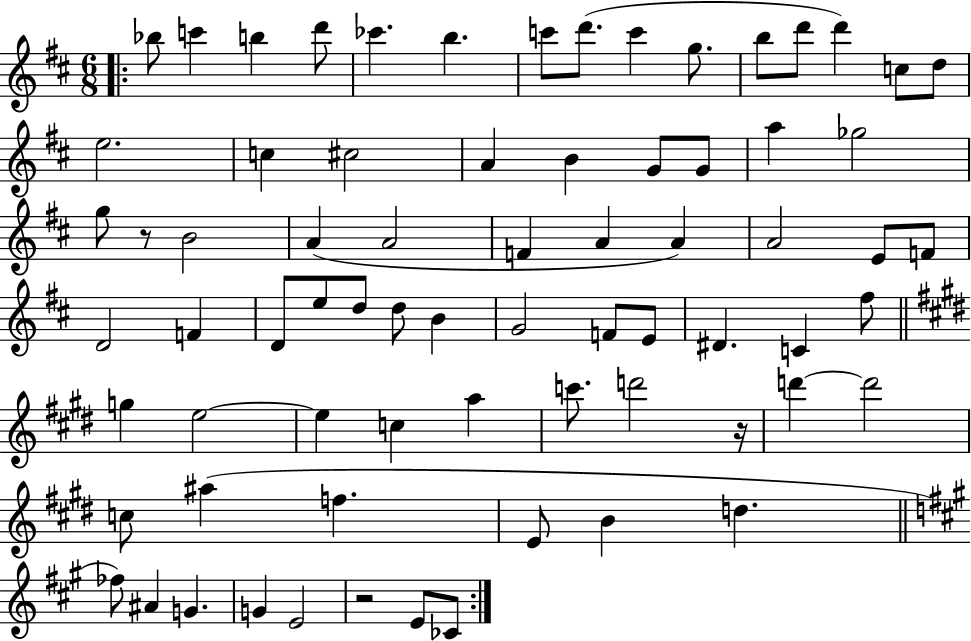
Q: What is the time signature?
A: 6/8